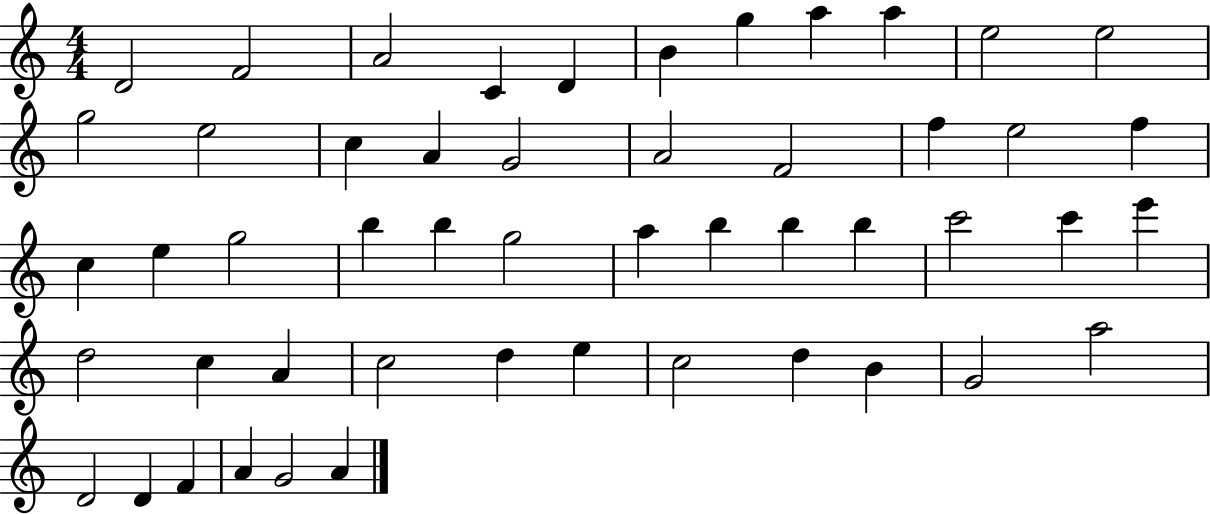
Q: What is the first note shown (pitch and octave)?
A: D4